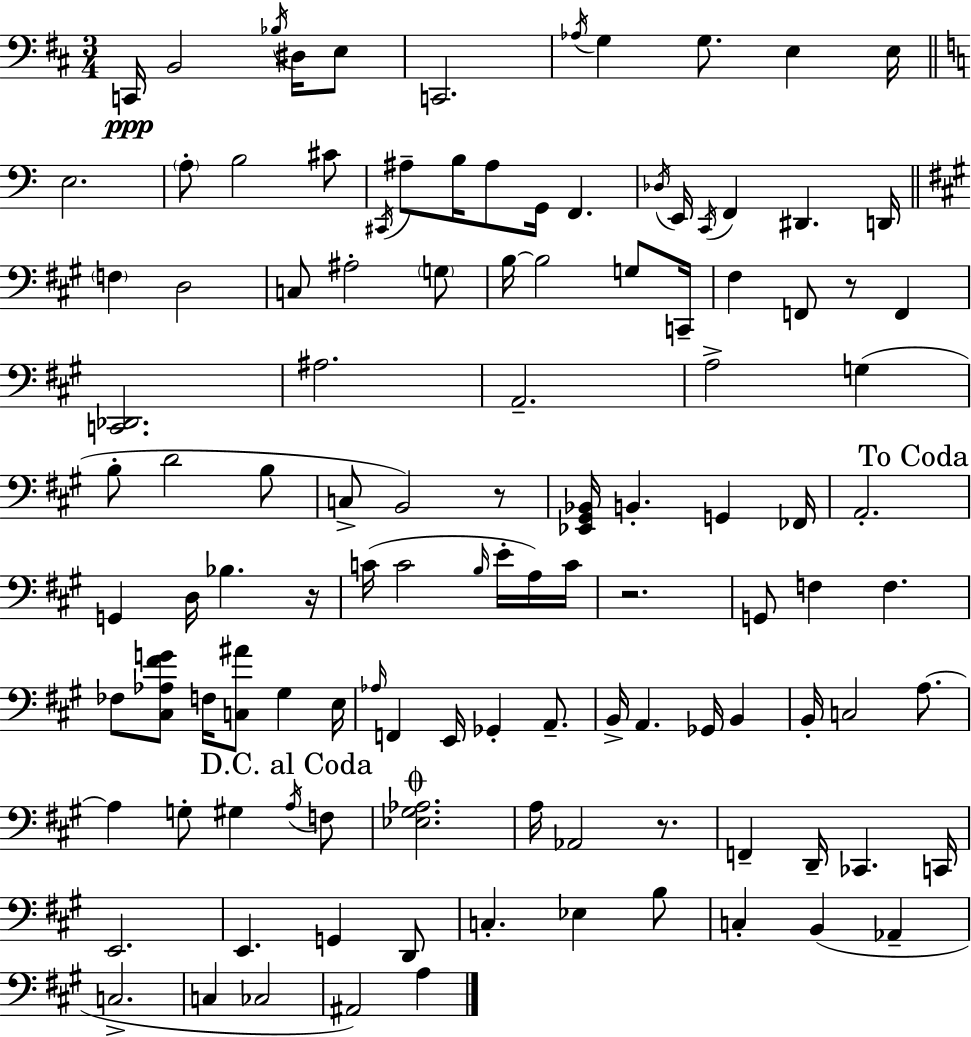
{
  \clef bass
  \numericTimeSignature
  \time 3/4
  \key d \major
  c,16\ppp b,2 \acciaccatura { bes16 } dis16 e8 | c,2. | \acciaccatura { aes16 } g4 g8. e4 e16 | \bar "||" \break \key c \major e2. | \parenthesize a8-. b2 cis'8 | \acciaccatura { cis,16 } ais8-- b16 ais8 g,16 f,4. | \acciaccatura { des16 } e,16 \acciaccatura { c,16 } f,4 dis,4. d,16 | \break \bar "||" \break \key a \major \parenthesize f4 d2 | c8 ais2-. \parenthesize g8 | b16~ b2 g8 c,16-- | fis4 f,8 r8 f,4 | \break <c, des,>2. | ais2. | a,2.-- | a2-> g4( | \break b8-. d'2 b8 | c8-> b,2) r8 | <ees, gis, bes,>16 b,4.-. g,4 fes,16 | a,2.-. | \break \once \override Score.RehearsalMark.break-visibility = #begin-of-line-invisible \once \override Score.RehearsalMark.self-alignment-X = #RIGHT \mark "To Coda" g,4 d16 bes4. r16 | c'16( c'2 \grace { b16 } e'16-. a16) c'16 | r2. | g,8 f4 f4. | \break fes8 <cis aes fis' g'>8 f16 <c ais'>8 gis4 e16 | \grace { aes16 } f,4 e,16 ges,4-. a,8.-- | b,16-> a,4. ges,16 b,4 | b,16-. c2 a8.~ | \break a4 g8-. gis4 \acciaccatura { a16 } f8 | \once \override Score.RehearsalMark.break-visibility = #begin-of-line-invisible \once \override Score.RehearsalMark.self-alignment-X = #RIGHT \mark "D.C. al Coda" <>^\markup { \musicglyph "scripts.coda" } <ees gis aes>2. | a16 aes,2 r8. | f,4-- d,16-- ces,4. c,16 | \break e,2. | e,4. g,4 d,8 | c4.-. ees4 b8 | c4-. b,4( aes,4-- | \break c2.-> | c4 ces2 | ais,2) a4 | \bar "|."
}